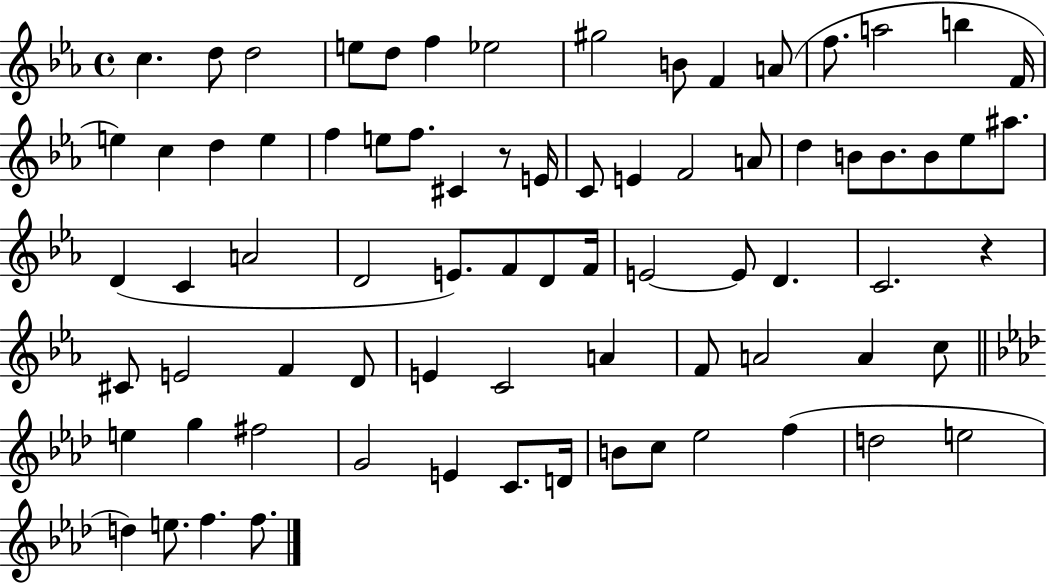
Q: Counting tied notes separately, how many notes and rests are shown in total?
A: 76